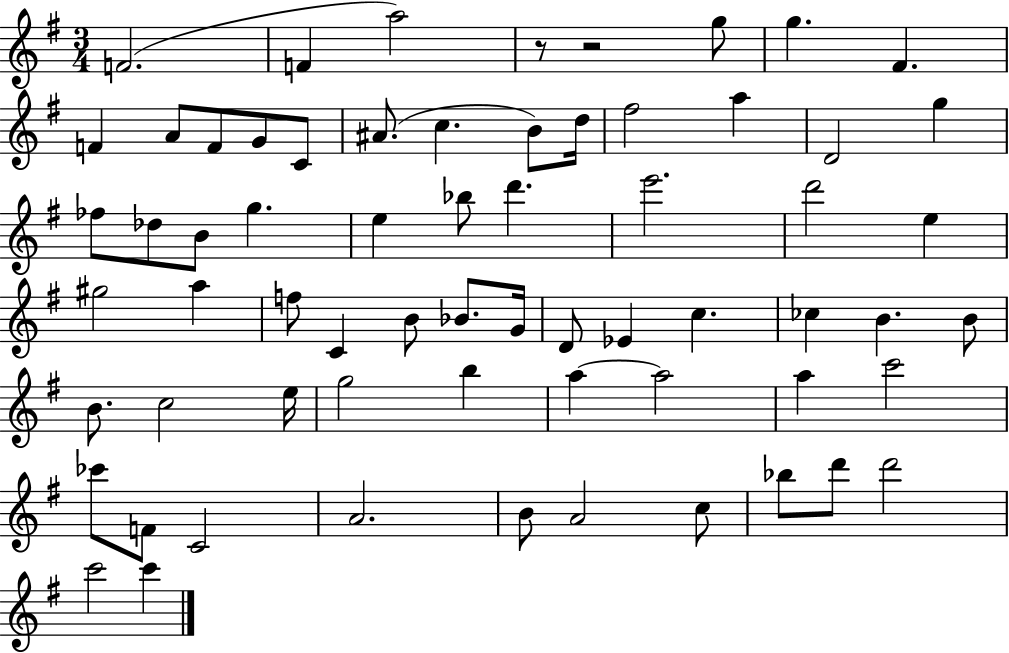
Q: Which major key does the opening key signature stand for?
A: G major